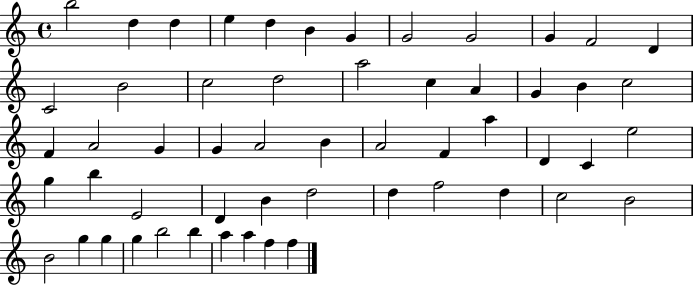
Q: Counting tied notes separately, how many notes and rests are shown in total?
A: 55